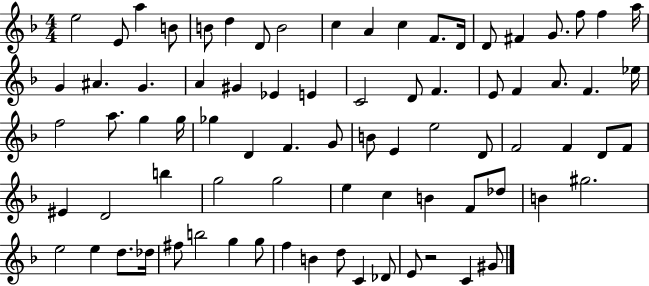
E5/h E4/e A5/q B4/e B4/e D5/q D4/e B4/h C5/q A4/q C5/q F4/e. D4/s D4/e F#4/q G4/e. F5/e F5/q A5/s G4/q A#4/q. G4/q. A4/q G#4/q Eb4/q E4/q C4/h D4/e F4/q. E4/e F4/q A4/e. F4/q. Eb5/s F5/h A5/e. G5/q G5/s Gb5/q D4/q F4/q. G4/e B4/e E4/q E5/h D4/e F4/h F4/q D4/e F4/e E#4/q D4/h B5/q G5/h G5/h E5/q C5/q B4/q F4/e Db5/e B4/q G#5/h. E5/h E5/q D5/e. Db5/s F#5/e B5/h G5/q G5/e F5/q B4/q D5/e C4/q Db4/e E4/e R/h C4/q G#4/e